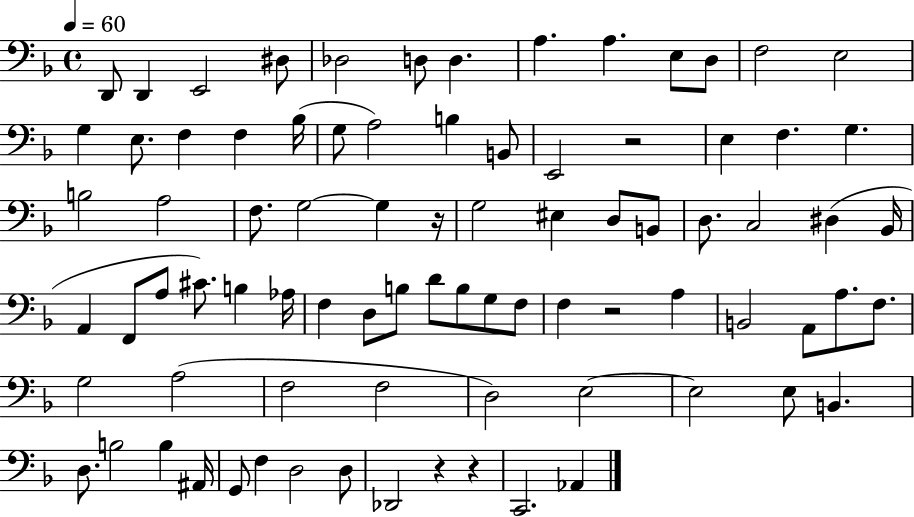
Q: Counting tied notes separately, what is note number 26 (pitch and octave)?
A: G3